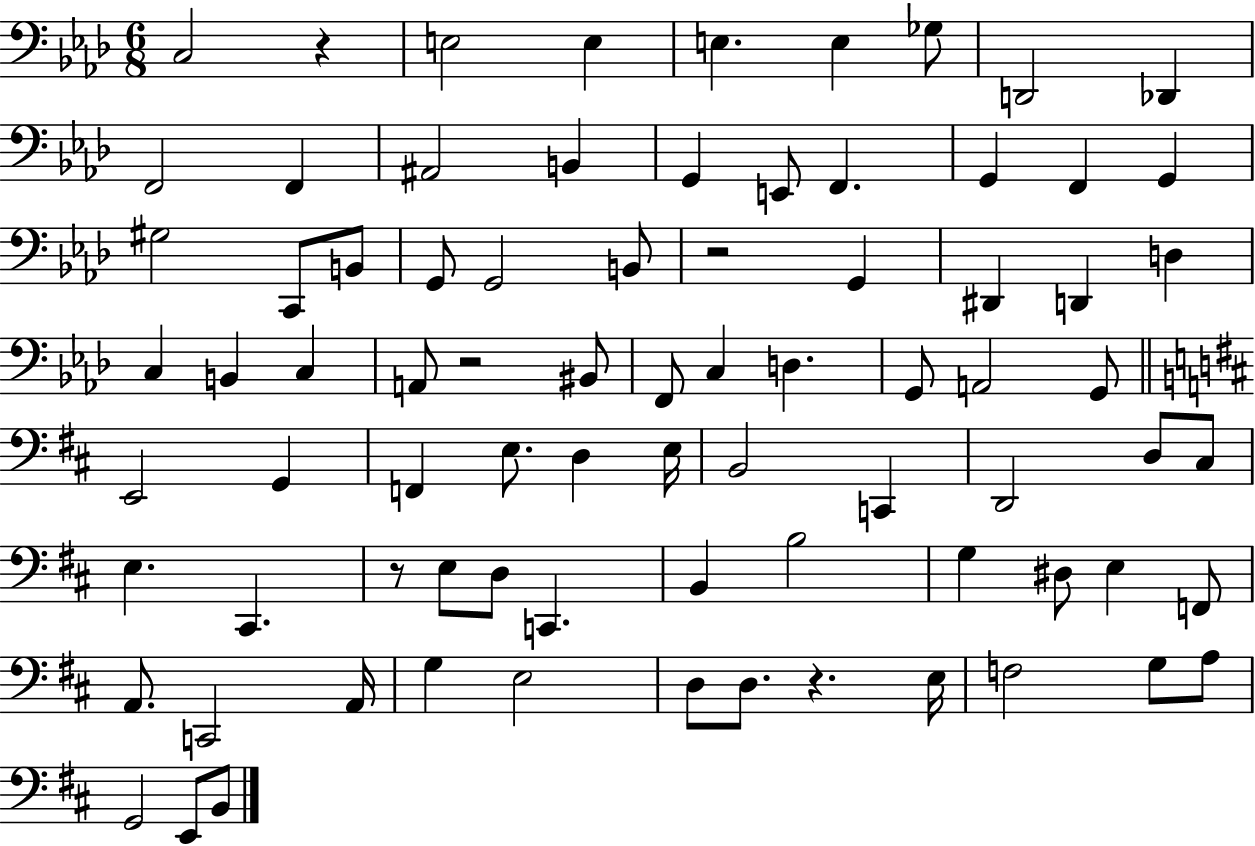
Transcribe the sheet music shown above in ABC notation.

X:1
T:
M:6/8
L:1/8
K:Ab clef=bass
C,4 z2 | =E,4 =E,2 | =E,3 =E,2 _G, | =D,,4 _D,,2 |
F,,4 F,,2 | ^A,,4 =B,,2 | G,,2 =E,, F,,3 | G,,2 F,,2 G,,2 |
^G,4 C,, =B,, | G,, G,,4 =B,, | z4 G,,2 | ^D,,2 =D,,2 =D,2 |
C,2 =B,,2 C,2 | =A,, z4 ^B,, | F,, C,2 =D,3 | G,, =A,,4 G,, ||
K:D clef=bass
E,,4 G,,2 | =F,,2 E,3/2 D,2 E,/2 | B,,4 =C,,2 | D,,4 D, C, |
E,3 C,,3 | z E, D, =C,,3 | B,,2 B,4 | G,2 ^D, E,2 =F,, |
A,,3/2 =C,,4 A,,/2 | G,2 E,4 | D, D,3/2 z3 E,/2 | =F,4 G, A, |
G,,4 E,, B,, |]